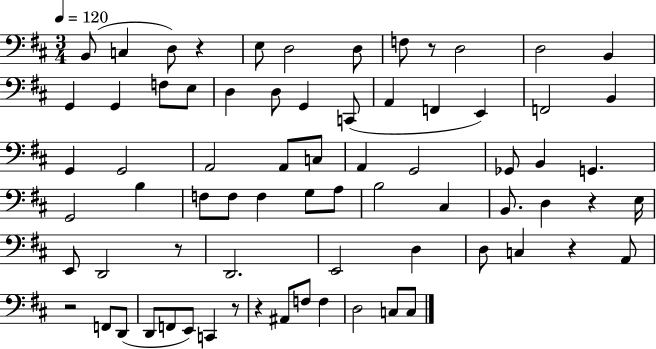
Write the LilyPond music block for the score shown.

{
  \clef bass
  \numericTimeSignature
  \time 3/4
  \key d \major
  \tempo 4 = 120
  b,8( c4 d8) r4 | e8 d2 d8 | f8 r8 d2 | d2 b,4 | \break g,4 g,4 f8 e8 | d4 d8 g,4 c,8( | a,4 f,4 e,4) | f,2 b,4 | \break g,4 g,2 | a,2 a,8 c8 | a,4 g,2 | ges,8 b,4 g,4. | \break g,2 b4 | f8 f8 f4 g8 a8 | b2 cis4 | b,8. d4 r4 e16 | \break e,8 d,2 r8 | d,2. | e,2 d4 | d8 c4 r4 a,8 | \break r2 f,8 d,8( | d,8 f,8 e,8) c,4 r8 | r4 ais,8 f8 f4 | d2 c8 c8 | \break \bar "|."
}